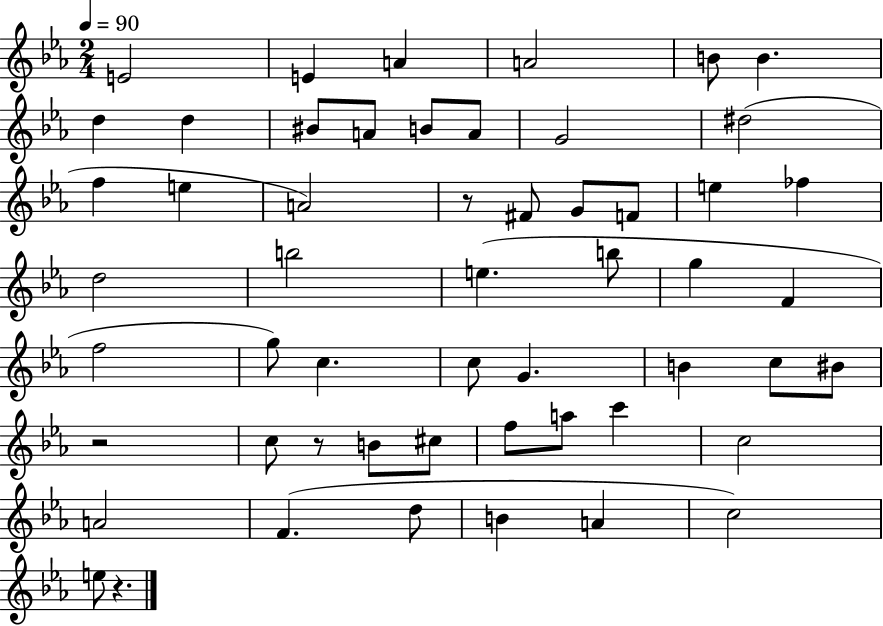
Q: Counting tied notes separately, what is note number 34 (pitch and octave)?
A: B4